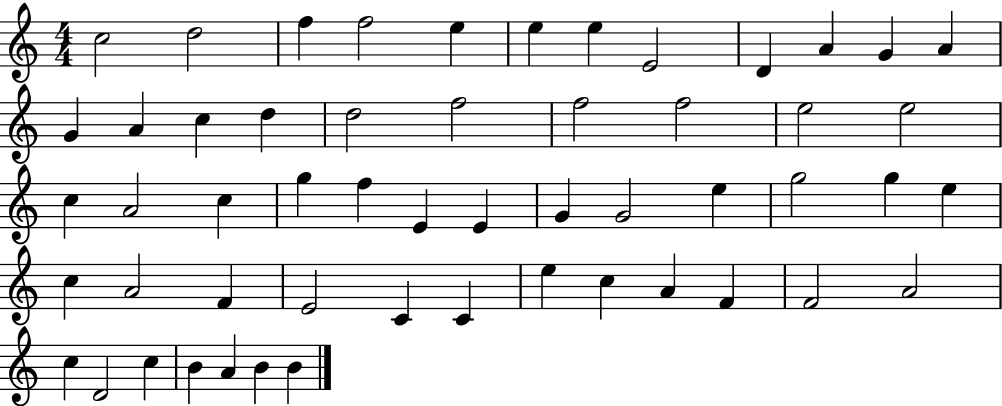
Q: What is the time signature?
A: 4/4